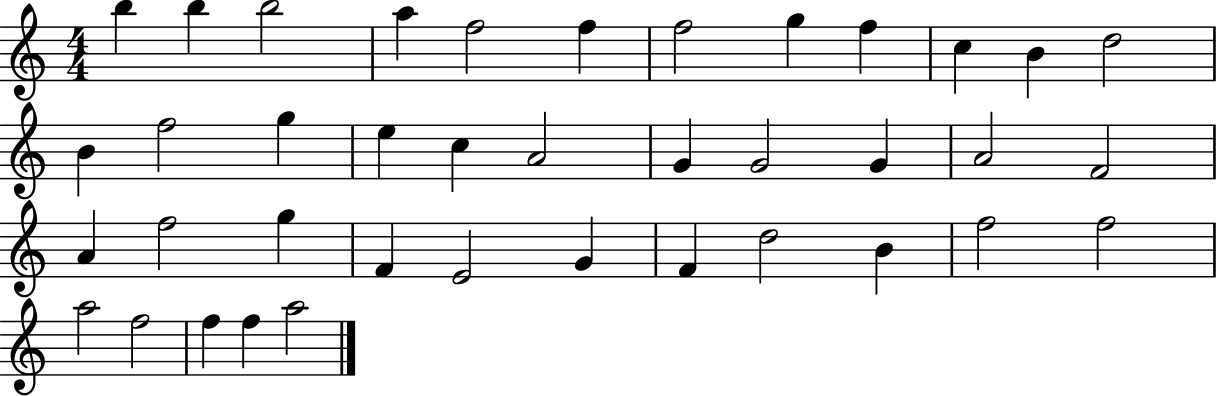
X:1
T:
M:4/4
L:1/8
K:C
b2 b2 b4 | a2 f4 f2 | f4 g2 f2 | c2 B2 d4 |
B2 f4 g2 | e2 c2 A4 | G2 G4 G2 | A4 F4 |
A2 f4 g2 | F2 E4 G2 | F2 d4 B2 | f4 f4 |
a4 f4 | f2 f2 a4 |]